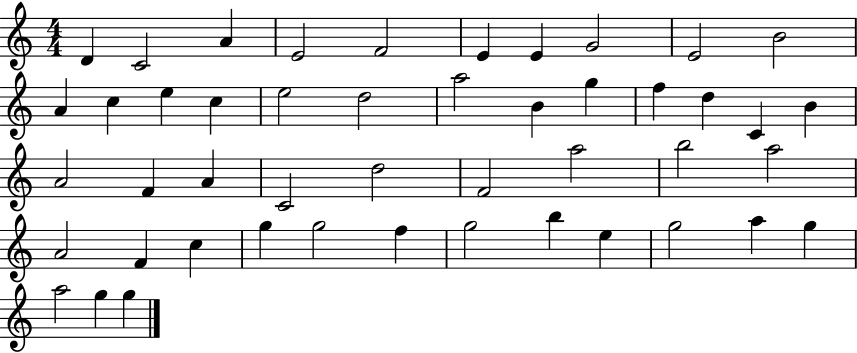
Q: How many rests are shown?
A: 0